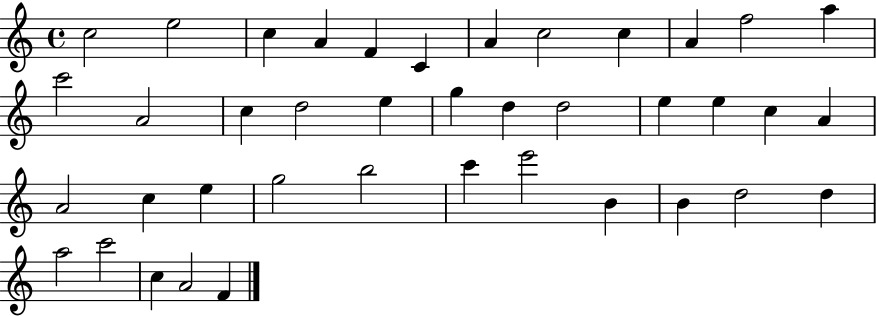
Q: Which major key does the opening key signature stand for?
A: C major